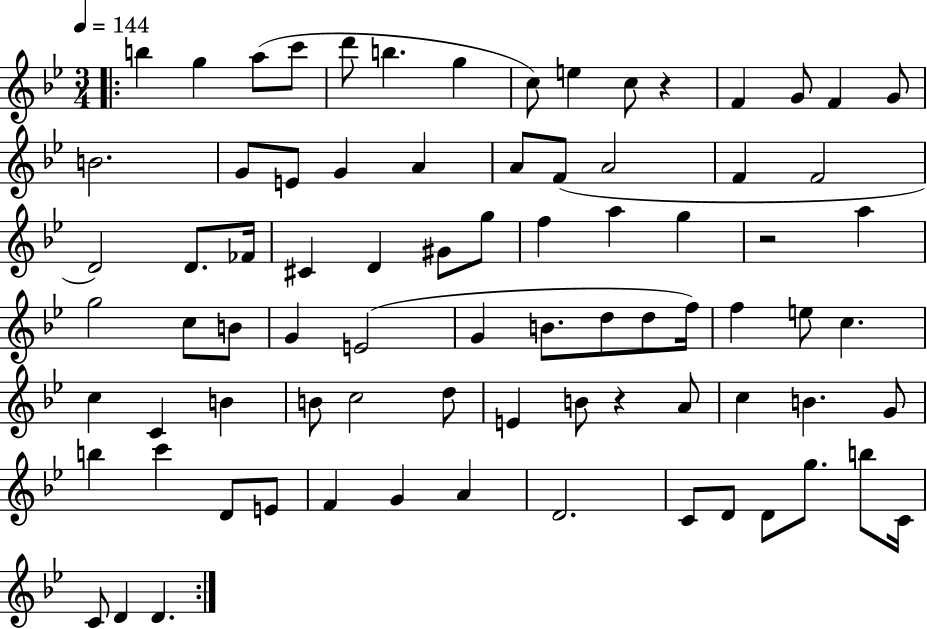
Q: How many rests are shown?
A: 3